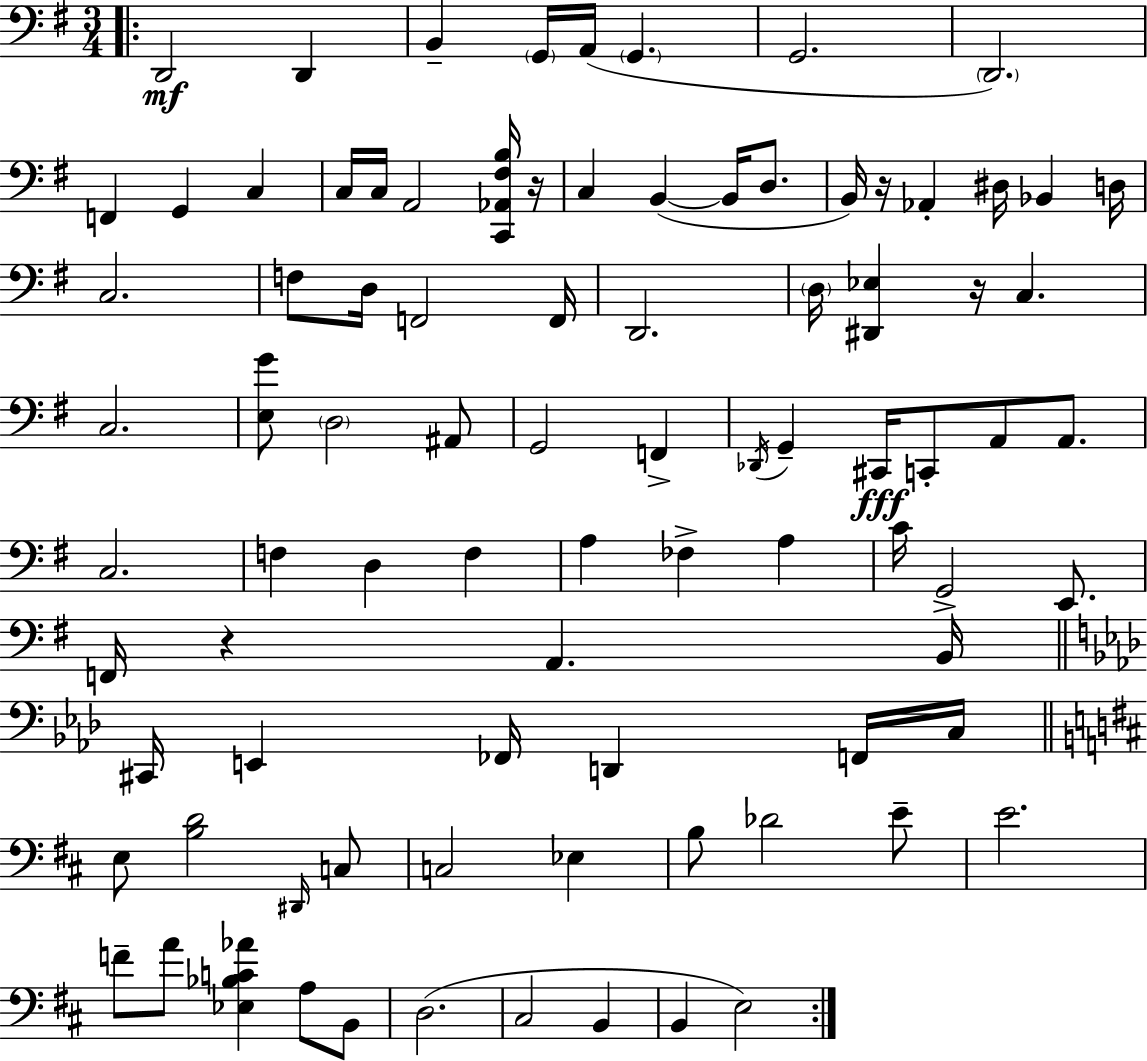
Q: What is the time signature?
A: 3/4